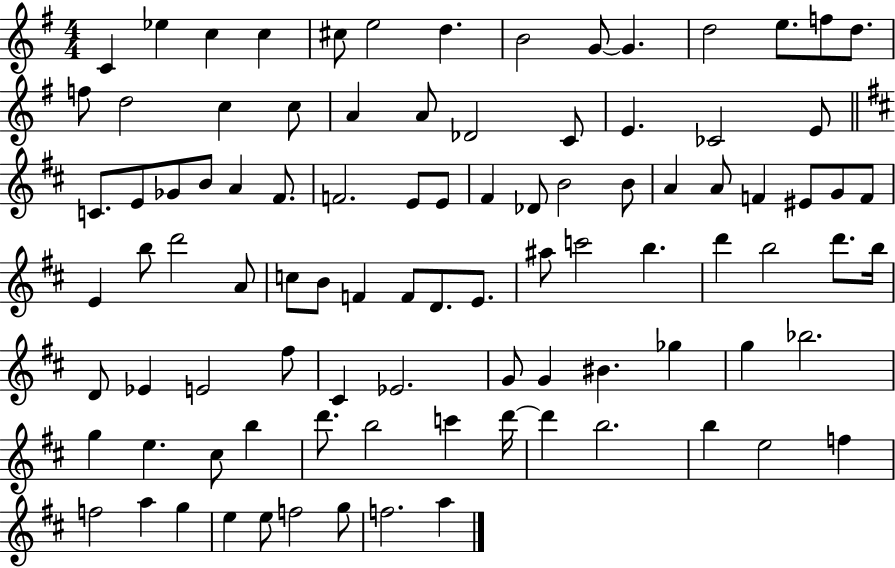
C4/q Eb5/q C5/q C5/q C#5/e E5/h D5/q. B4/h G4/e G4/q. D5/h E5/e. F5/e D5/e. F5/e D5/h C5/q C5/e A4/q A4/e Db4/h C4/e E4/q. Cb4/h E4/e C4/e. E4/e Gb4/e B4/e A4/q F#4/e. F4/h. E4/e E4/e F#4/q Db4/e B4/h B4/e A4/q A4/e F4/q E#4/e G4/e F4/e E4/q B5/e D6/h A4/e C5/e B4/e F4/q F4/e D4/e. E4/e. A#5/e C6/h B5/q. D6/q B5/h D6/e. B5/s D4/e Eb4/q E4/h F#5/e C#4/q Eb4/h. G4/e G4/q B#4/q. Gb5/q G5/q Bb5/h. G5/q E5/q. C#5/e B5/q D6/e. B5/h C6/q D6/s D6/q B5/h. B5/q E5/h F5/q F5/h A5/q G5/q E5/q E5/e F5/h G5/e F5/h. A5/q